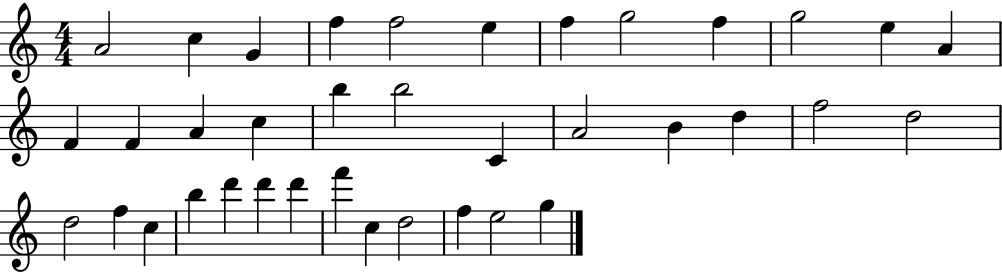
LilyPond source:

{
  \clef treble
  \numericTimeSignature
  \time 4/4
  \key c \major
  a'2 c''4 g'4 | f''4 f''2 e''4 | f''4 g''2 f''4 | g''2 e''4 a'4 | \break f'4 f'4 a'4 c''4 | b''4 b''2 c'4 | a'2 b'4 d''4 | f''2 d''2 | \break d''2 f''4 c''4 | b''4 d'''4 d'''4 d'''4 | f'''4 c''4 d''2 | f''4 e''2 g''4 | \break \bar "|."
}